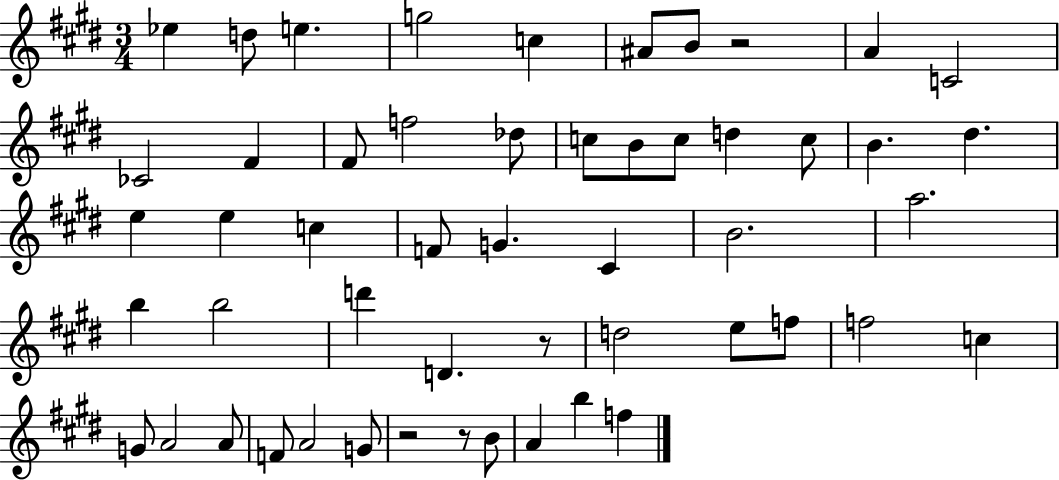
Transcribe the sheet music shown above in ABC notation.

X:1
T:
M:3/4
L:1/8
K:E
_e2 =d =e3 | =g4 =c2 | ^A B z4 | A2 =C4 |
_C4 F2 | F =f4 _d | =c B =c =d2 =c | B3 d3 |
e2 e2 =c2 | =F =G3 C2 | B6 | a6 |
b2 b4 | =d'2 =D3 z | =d4 e =f | =f4 =c2 |
=G A4 A | =F A4 =G | z4 z B | A2 b2 =f2 |]